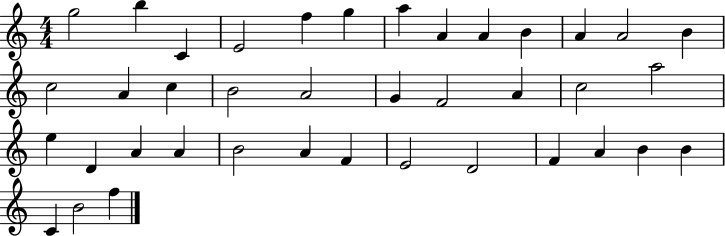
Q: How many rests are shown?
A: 0